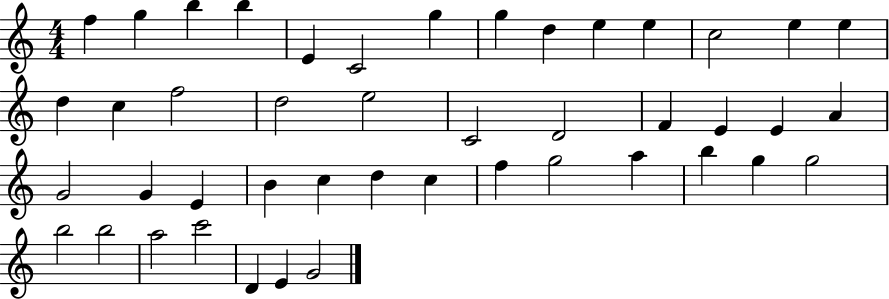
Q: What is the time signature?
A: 4/4